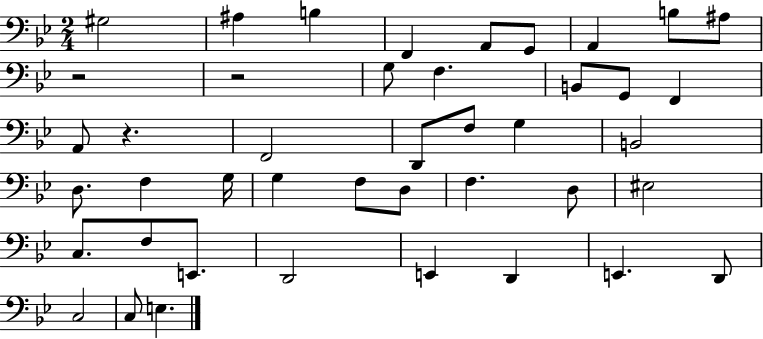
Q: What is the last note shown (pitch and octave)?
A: E3